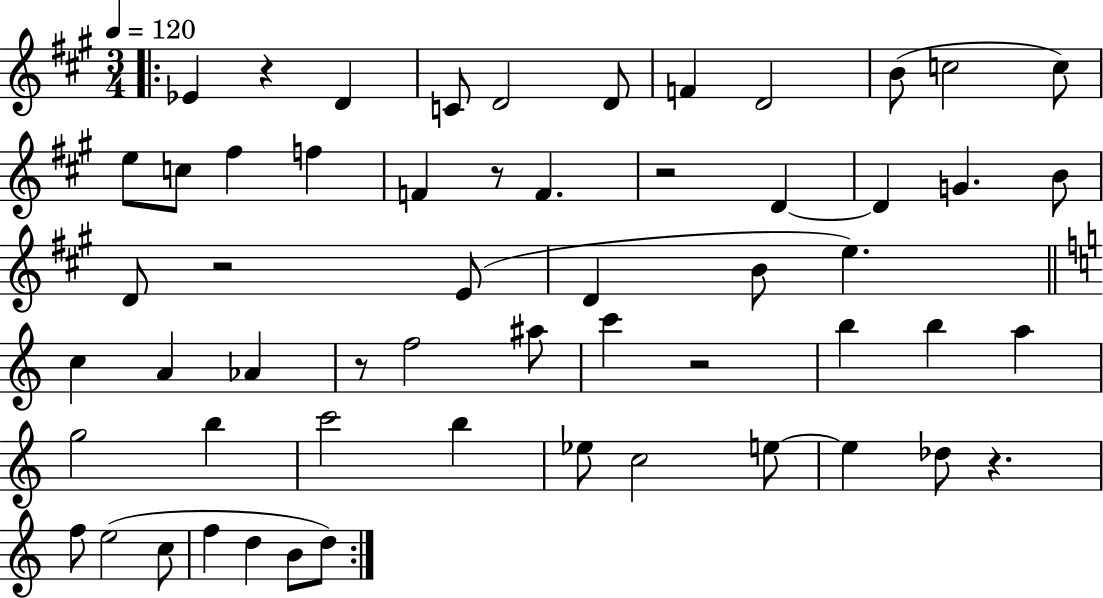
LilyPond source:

{
  \clef treble
  \numericTimeSignature
  \time 3/4
  \key a \major
  \tempo 4 = 120
  \repeat volta 2 { \bar ".|:" ees'4 r4 d'4 | c'8 d'2 d'8 | f'4 d'2 | b'8( c''2 c''8) | \break e''8 c''8 fis''4 f''4 | f'4 r8 f'4. | r2 d'4~ | d'4 g'4. b'8 | \break d'8 r2 e'8( | d'4 b'8 e''4.) | \bar "||" \break \key a \minor c''4 a'4 aes'4 | r8 f''2 ais''8 | c'''4 r2 | b''4 b''4 a''4 | \break g''2 b''4 | c'''2 b''4 | ees''8 c''2 e''8~ | e''4 des''8 r4. | \break f''8 e''2( c''8 | f''4 d''4 b'8 d''8) | }
}